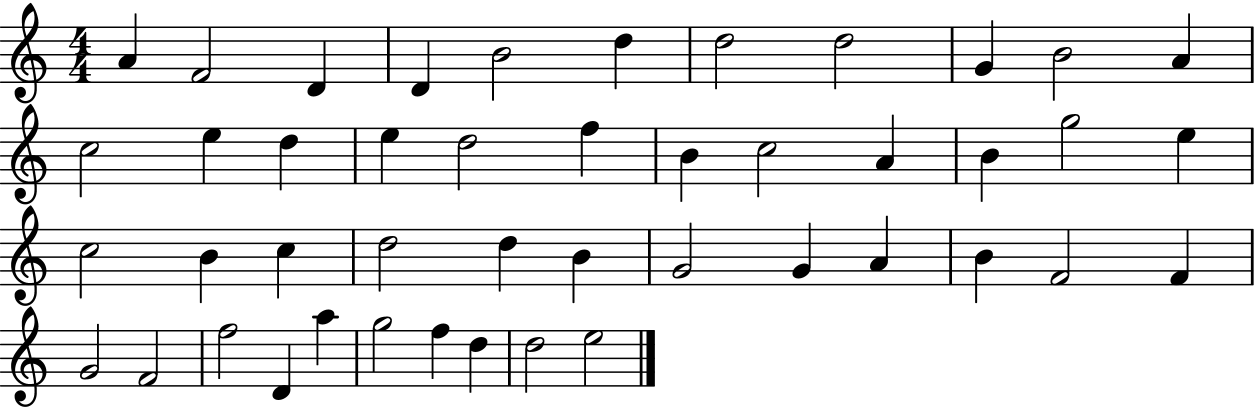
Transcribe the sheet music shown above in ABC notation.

X:1
T:
M:4/4
L:1/8
K:C
A2 F4 D2 | D2 B4 d2 | d4 d4 | G2 B4 A2 |
c4 e2 d2 | e2 d4 f2 | B2 c4 A2 | B2 g4 e2 |
c4 B2 c2 | d4 d2 B2 | G4 G2 A2 | B2 F4 F2 |
G4 F4 | f4 D2 a2 | g4 f2 d2 | d4 e4 |]